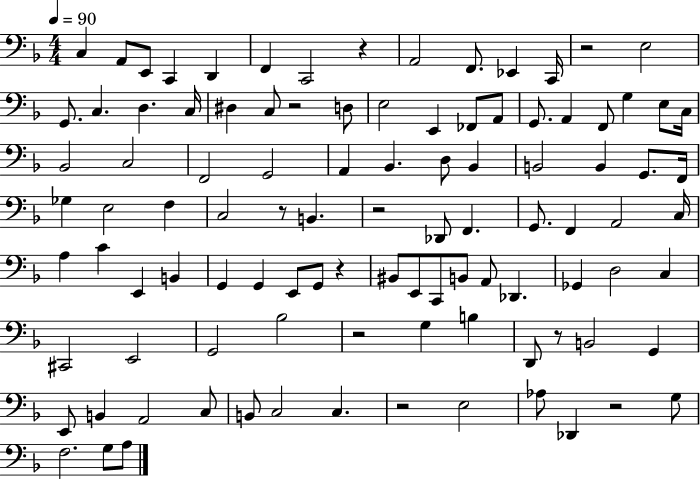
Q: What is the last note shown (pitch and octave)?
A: A3